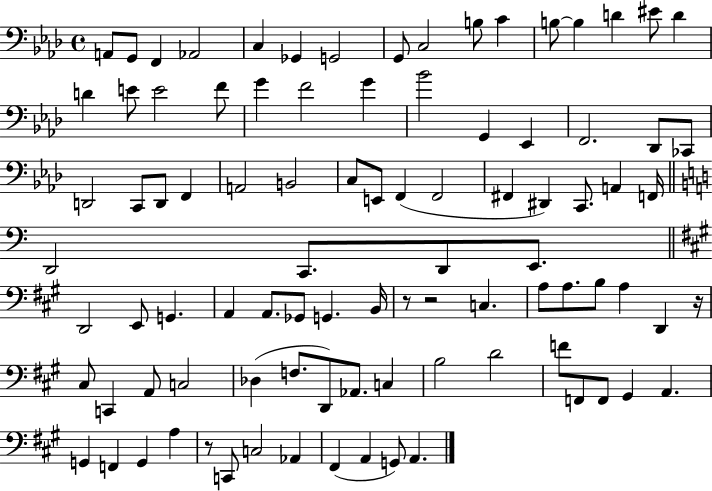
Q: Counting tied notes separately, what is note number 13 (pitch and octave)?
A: B3